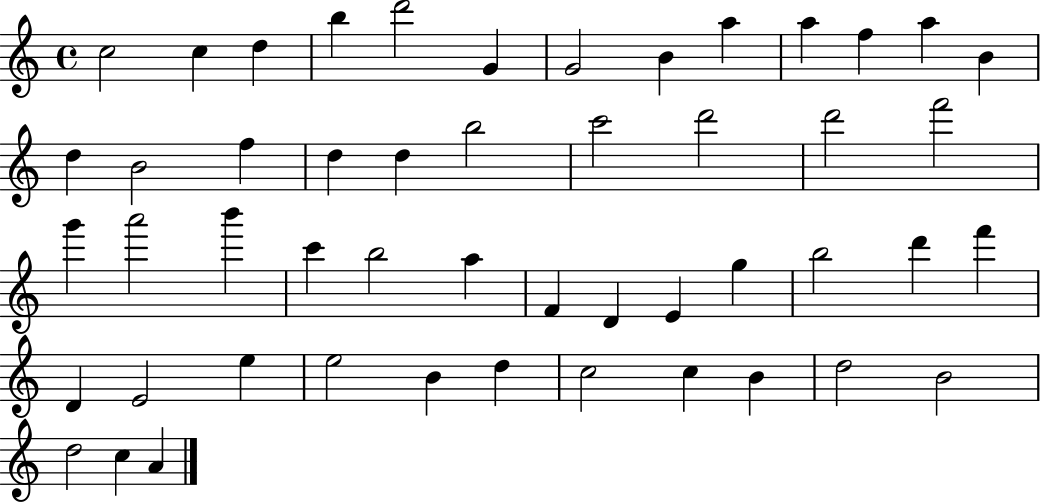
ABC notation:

X:1
T:
M:C
L:1/8
K:C
c4 c2 d2 | b2 d'4 G2 | G4 B2 a2 | a2 f2 a2 B2 |
d2 B4 f2 | d2 d2 b4 | c'4 d'4 | d'4 f'4 |
g'2 a'4 b'2 | c'2 b4 a2 | F2 D2 E2 g2 | b4 d'2 f'2 |
D2 E4 e2 | e4 B2 d2 | c4 c2 B2 | d4 B4 |
d4 c2 A2 |]